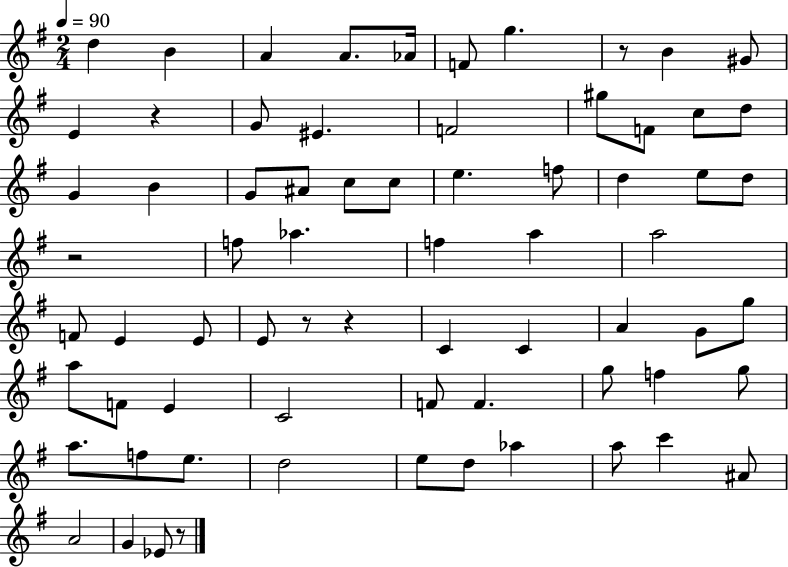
D5/q B4/q A4/q A4/e. Ab4/s F4/e G5/q. R/e B4/q G#4/e E4/q R/q G4/e E#4/q. F4/h G#5/e F4/e C5/e D5/e G4/q B4/q G4/e A#4/e C5/e C5/e E5/q. F5/e D5/q E5/e D5/e R/h F5/e Ab5/q. F5/q A5/q A5/h F4/e E4/q E4/e E4/e R/e R/q C4/q C4/q A4/q G4/e G5/e A5/e F4/e E4/q C4/h F4/e F4/q. G5/e F5/q G5/e A5/e. F5/e E5/e. D5/h E5/e D5/e Ab5/q A5/e C6/q A#4/e A4/h G4/q Eb4/e R/e